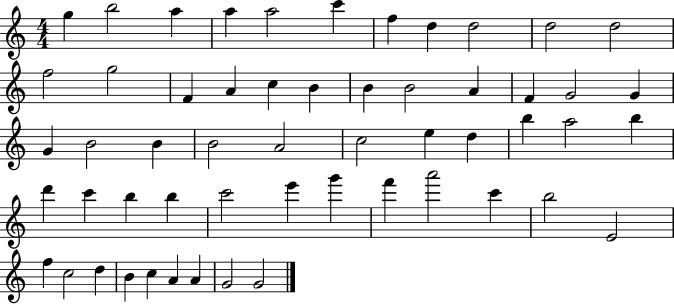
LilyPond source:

{
  \clef treble
  \numericTimeSignature
  \time 4/4
  \key c \major
  g''4 b''2 a''4 | a''4 a''2 c'''4 | f''4 d''4 d''2 | d''2 d''2 | \break f''2 g''2 | f'4 a'4 c''4 b'4 | b'4 b'2 a'4 | f'4 g'2 g'4 | \break g'4 b'2 b'4 | b'2 a'2 | c''2 e''4 d''4 | b''4 a''2 b''4 | \break d'''4 c'''4 b''4 b''4 | c'''2 e'''4 g'''4 | f'''4 a'''2 c'''4 | b''2 e'2 | \break f''4 c''2 d''4 | b'4 c''4 a'4 a'4 | g'2 g'2 | \bar "|."
}